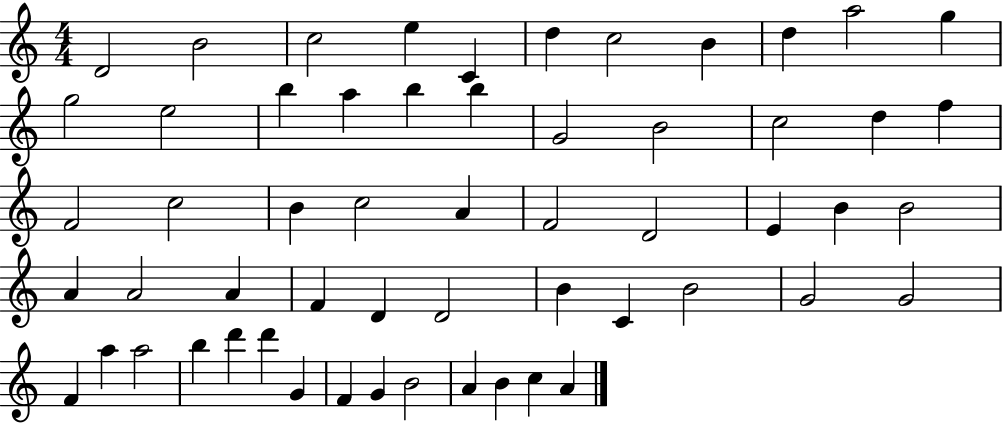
D4/h B4/h C5/h E5/q C4/q D5/q C5/h B4/q D5/q A5/h G5/q G5/h E5/h B5/q A5/q B5/q B5/q G4/h B4/h C5/h D5/q F5/q F4/h C5/h B4/q C5/h A4/q F4/h D4/h E4/q B4/q B4/h A4/q A4/h A4/q F4/q D4/q D4/h B4/q C4/q B4/h G4/h G4/h F4/q A5/q A5/h B5/q D6/q D6/q G4/q F4/q G4/q B4/h A4/q B4/q C5/q A4/q